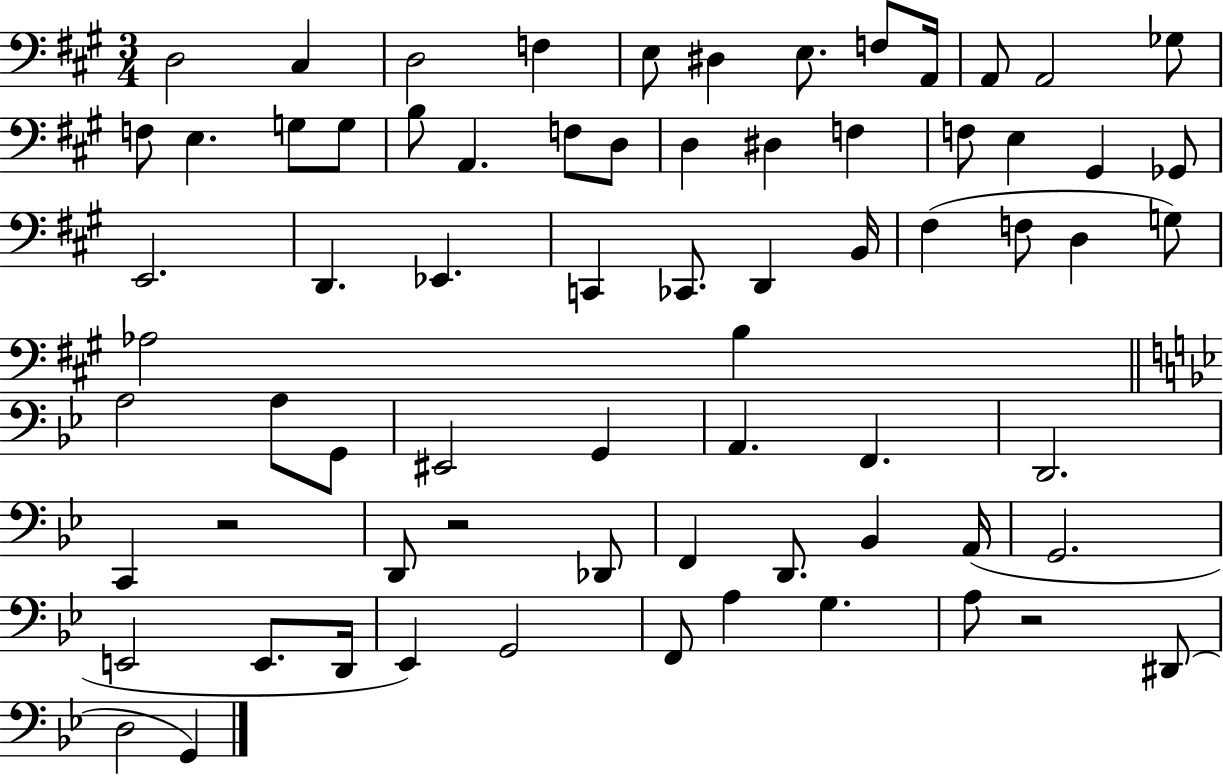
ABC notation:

X:1
T:
M:3/4
L:1/8
K:A clef=bass
D,4 C,2 | D,4 =F,2 | E, ^D,2 E,3/2 =F, A,,/2 | A,, A,,4 _G, |
=F, E,3 =G, =G, | B, A,,3 =F, D, | D,2 ^D,2 =F,2 | =F, E,2 G,,2 _G,, |
E,,6 | D,,3 _E,,3 | =C,,2 _C,,3/2 D,,2 B,,/2 | (F,2 =F, D,2 =G,) |
_A,4 B,2 ||
K:Bb clef=bass
A,4 A, G,, | ^E,,4 G,,2 | A,,3 F,,3 | D,,6 |
C,,2 z4 | D,, z4 _D,, | F,,2 D,,3/2 B,,2 (A,,/2 | G,,6 |
=E,,4 =E,,3/2 D,,/2 | E,,2) G,,4 | F,, A,2 G,3 | A, z4 (^D,, |
D,4 G,,2) |]